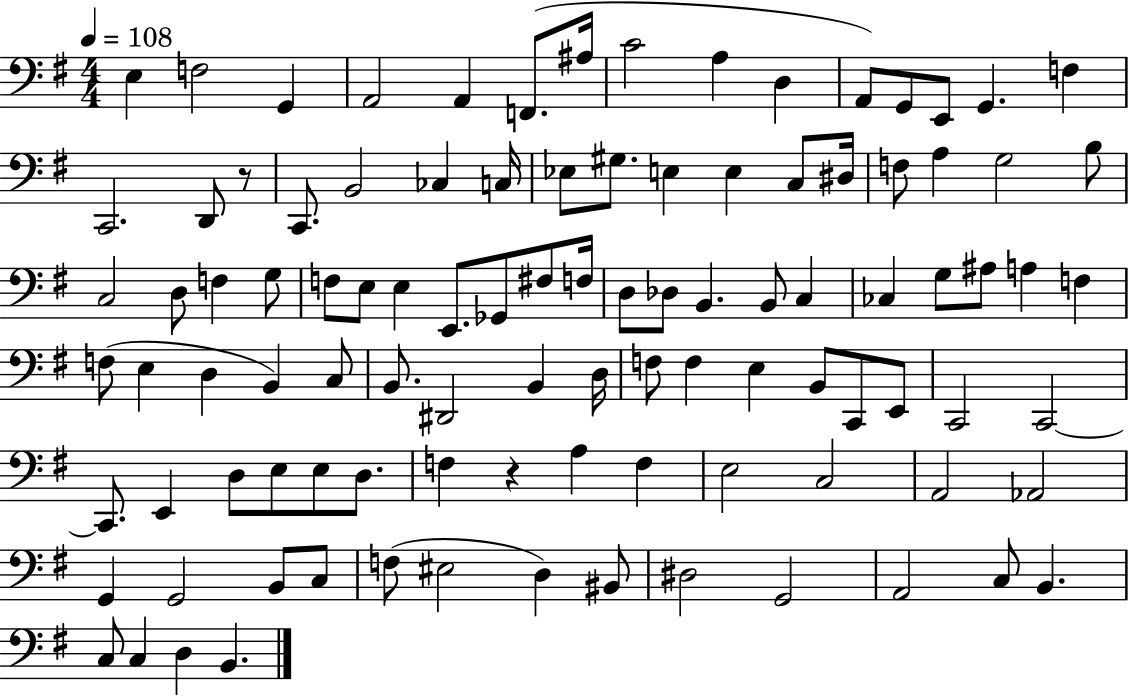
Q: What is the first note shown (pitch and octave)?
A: E3